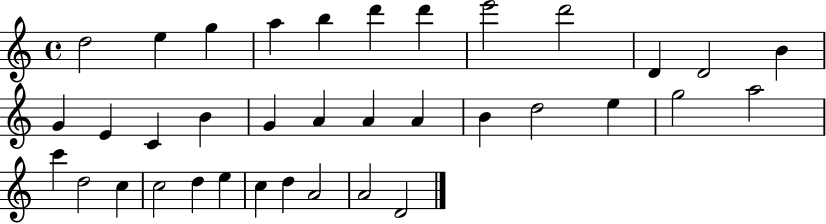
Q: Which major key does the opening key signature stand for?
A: C major